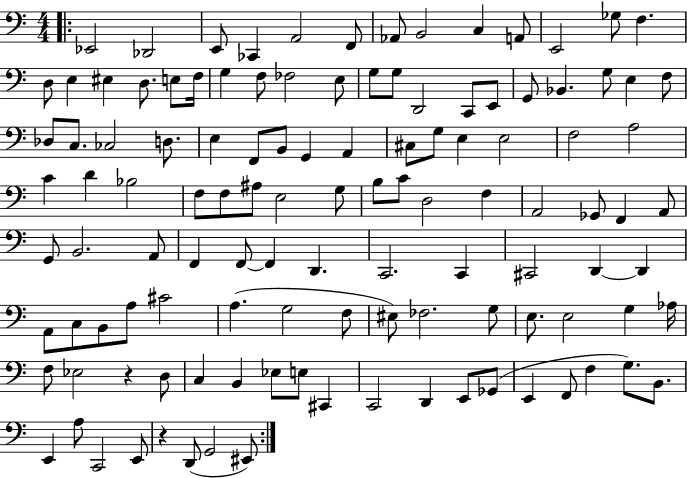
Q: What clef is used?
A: bass